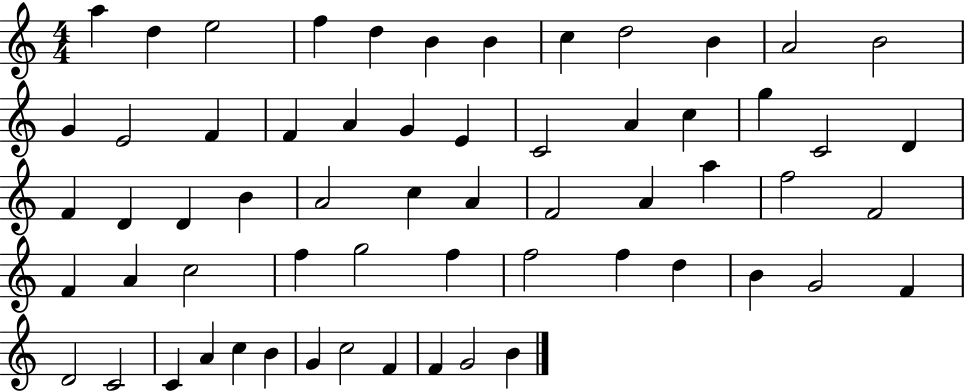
{
  \clef treble
  \numericTimeSignature
  \time 4/4
  \key c \major
  a''4 d''4 e''2 | f''4 d''4 b'4 b'4 | c''4 d''2 b'4 | a'2 b'2 | \break g'4 e'2 f'4 | f'4 a'4 g'4 e'4 | c'2 a'4 c''4 | g''4 c'2 d'4 | \break f'4 d'4 d'4 b'4 | a'2 c''4 a'4 | f'2 a'4 a''4 | f''2 f'2 | \break f'4 a'4 c''2 | f''4 g''2 f''4 | f''2 f''4 d''4 | b'4 g'2 f'4 | \break d'2 c'2 | c'4 a'4 c''4 b'4 | g'4 c''2 f'4 | f'4 g'2 b'4 | \break \bar "|."
}